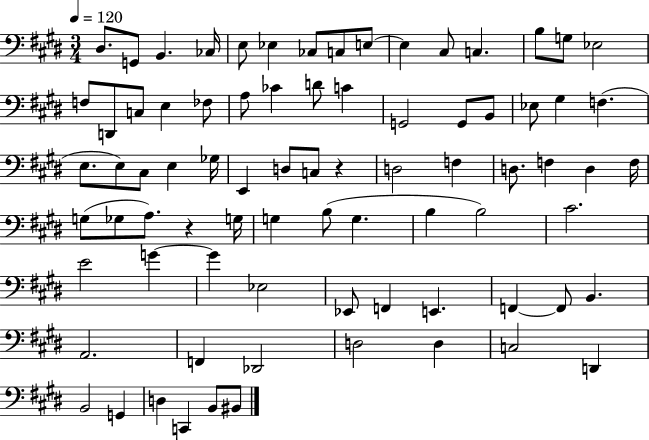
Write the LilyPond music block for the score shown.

{
  \clef bass
  \numericTimeSignature
  \time 3/4
  \key e \major
  \tempo 4 = 120
  dis8. g,8 b,4. ces16 | e8 ees4 ces8 c8 e8~ | e4 cis8 c4. | b8 g8 ees2 | \break f8 d,8 c8 e4 fes8 | a8 ces'4 d'8 c'4 | g,2 g,8 b,8 | ees8 gis4 f4.( | \break e8. e8) cis8 e4 ges16 | e,4 d8 c8 r4 | d2 f4 | d8. f4 d4 f16 | \break g8( ges8 a8.) r4 g16 | g4 b8( g4. | b4 b2) | cis'2. | \break e'2 g'4~ | g'4 ees2 | ees,8 f,4 e,4. | f,4~ f,8 b,4. | \break a,2. | f,4 des,2 | d2 d4 | c2 d,4 | \break b,2 g,4 | d4 c,4 b,8 bis,8 | \bar "|."
}